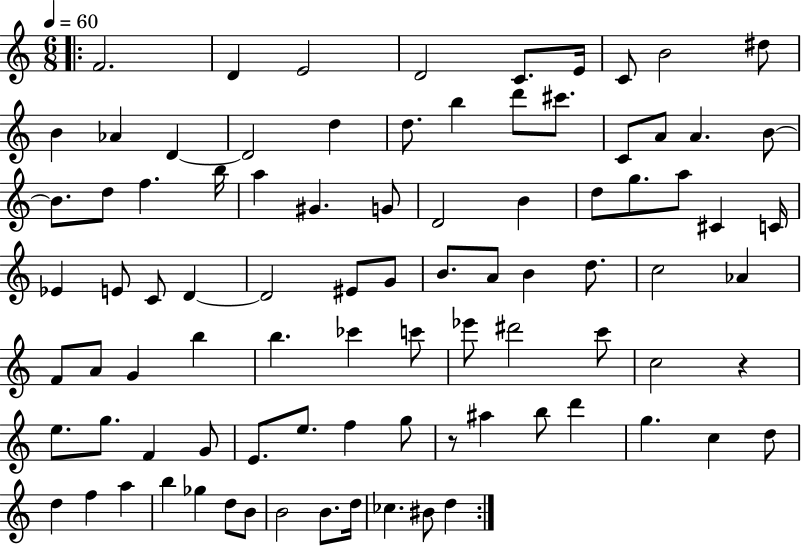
F4/h. D4/q E4/h D4/h C4/e. E4/s C4/e B4/h D#5/e B4/q Ab4/q D4/q D4/h D5/q D5/e. B5/q D6/e C#6/e. C4/e A4/e A4/q. B4/e B4/e. D5/e F5/q. B5/s A5/q G#4/q. G4/e D4/h B4/q D5/e G5/e. A5/e C#4/q C4/s Eb4/q E4/e C4/e D4/q D4/h E#4/e G4/e B4/e. A4/e B4/q D5/e. C5/h Ab4/q F4/e A4/e G4/q B5/q B5/q. Cb6/q C6/e Eb6/e D#6/h C6/e C5/h R/q E5/e. G5/e. F4/q G4/e E4/e. E5/e. F5/q G5/e R/e A#5/q B5/e D6/q G5/q. C5/q D5/e D5/q F5/q A5/q B5/q Gb5/q D5/e B4/e B4/h B4/e. D5/s Cb5/q. B#4/e D5/q